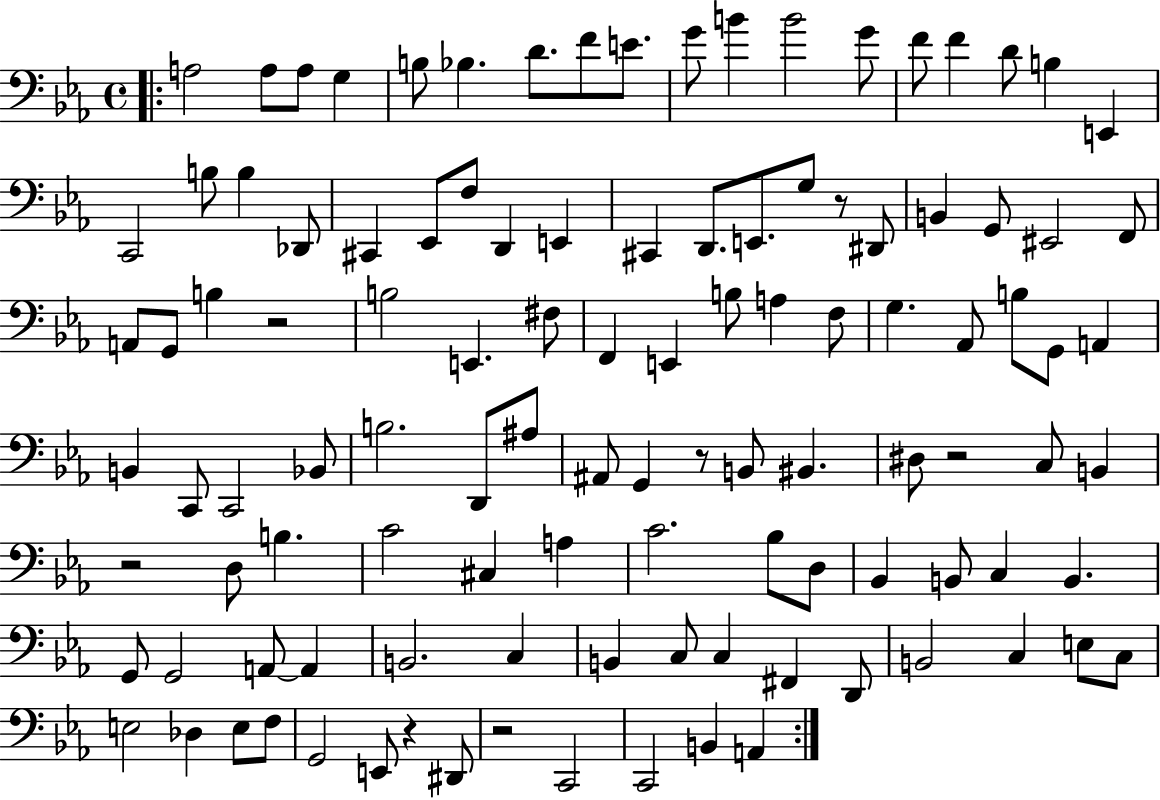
A3/h A3/e A3/e G3/q B3/e Bb3/q. D4/e. F4/e E4/e. G4/e B4/q B4/h G4/e F4/e F4/q D4/e B3/q E2/q C2/h B3/e B3/q Db2/e C#2/q Eb2/e F3/e D2/q E2/q C#2/q D2/e. E2/e. G3/e R/e D#2/e B2/q G2/e E#2/h F2/e A2/e G2/e B3/q R/h B3/h E2/q. F#3/e F2/q E2/q B3/e A3/q F3/e G3/q. Ab2/e B3/e G2/e A2/q B2/q C2/e C2/h Bb2/e B3/h. D2/e A#3/e A#2/e G2/q R/e B2/e B#2/q. D#3/e R/h C3/e B2/q R/h D3/e B3/q. C4/h C#3/q A3/q C4/h. Bb3/e D3/e Bb2/q B2/e C3/q B2/q. G2/e G2/h A2/e A2/q B2/h. C3/q B2/q C3/e C3/q F#2/q D2/e B2/h C3/q E3/e C3/e E3/h Db3/q E3/e F3/e G2/h E2/e R/q D#2/e R/h C2/h C2/h B2/q A2/q